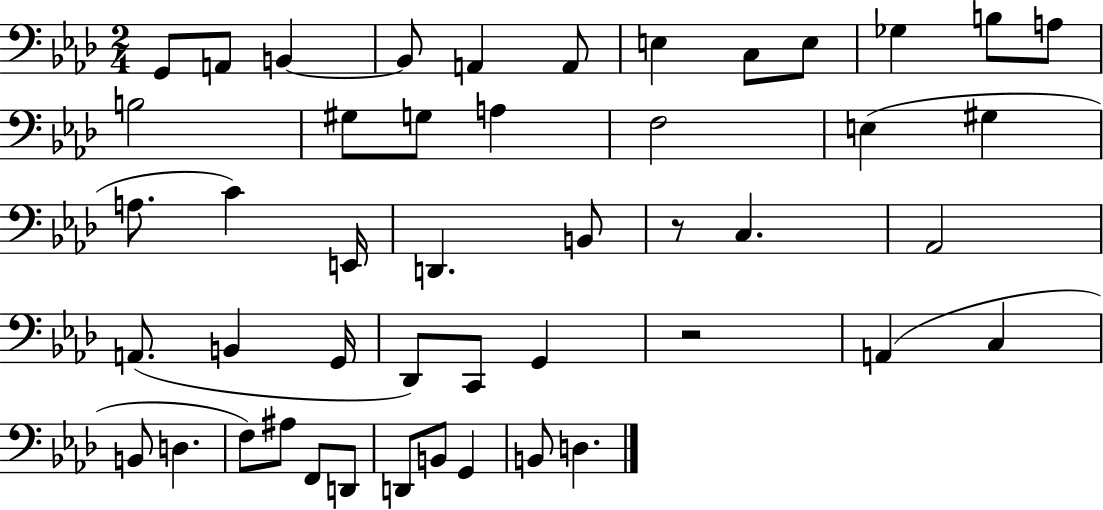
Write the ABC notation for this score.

X:1
T:
M:2/4
L:1/8
K:Ab clef=bass
G,, =A,, =B,,2- | =B,, =A,,2 =A,, | =E,2 C, =E, | _G,2 =B, =A, |
=B,4 | ^G, =G, =A,2 | F,4 | (=E,2 ^G,2 |
=A,3/2 C2) =E,,/2 | =D,,3 =B,, | z C,3 | A,,4 |
(=A,,3/2 =B,,2 G,,/2 | D,,) C,, G,,2 | z4 | (=A,,2 C,2 |
=B,, =D,3 | F,) ^A, F,, =D,, | =D,, =B,, G,,2 | =B,, =D,3 |]